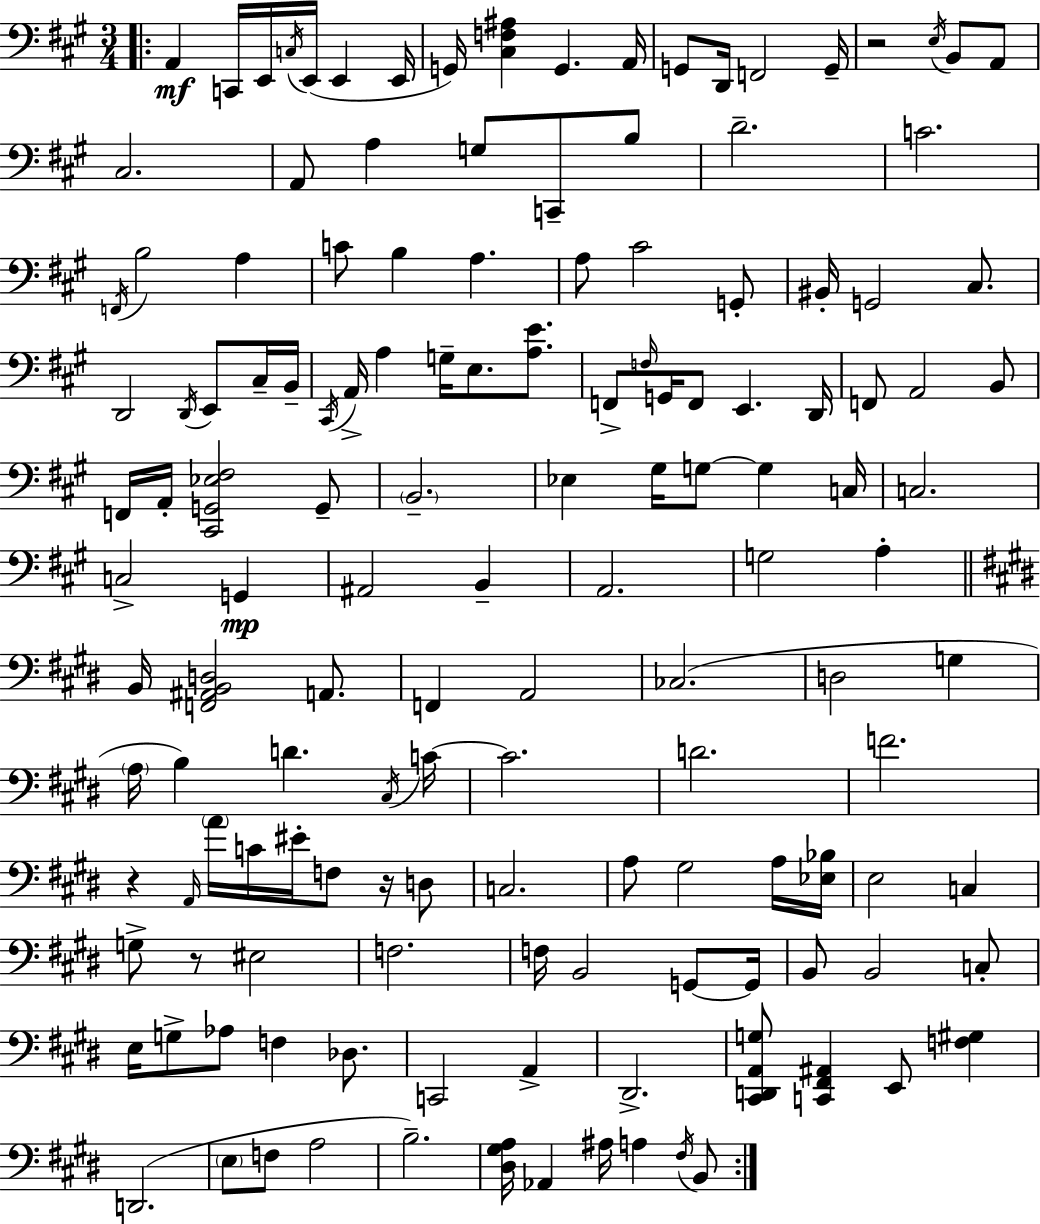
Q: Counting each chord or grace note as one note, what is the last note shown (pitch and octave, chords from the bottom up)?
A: B2